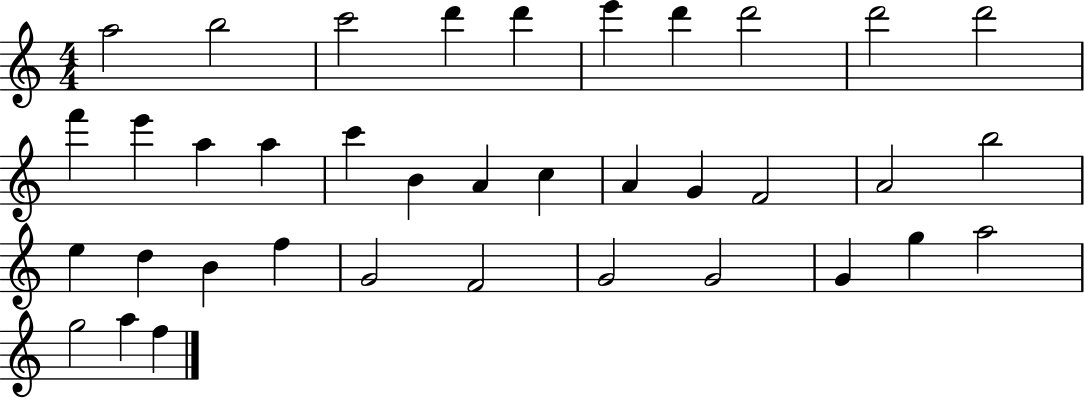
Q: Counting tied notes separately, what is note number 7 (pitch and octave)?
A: D6